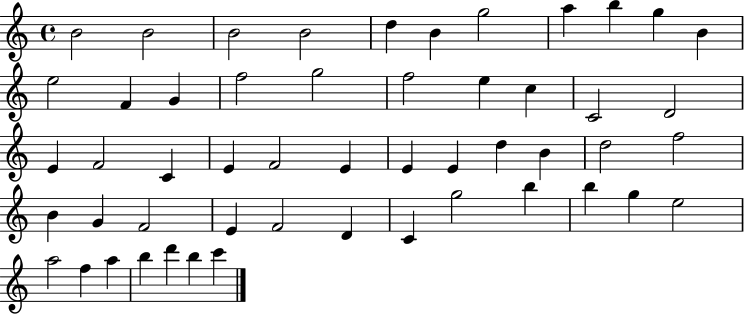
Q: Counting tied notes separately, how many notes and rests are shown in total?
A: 52